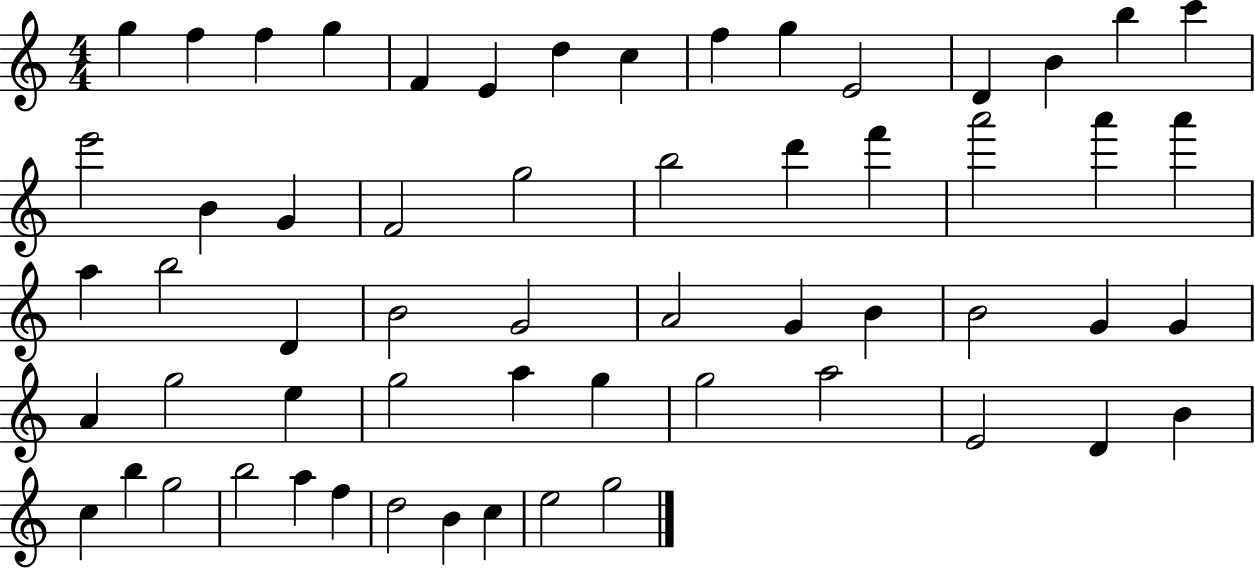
X:1
T:
M:4/4
L:1/8
K:C
g2 f2 f2 g2 | F2 E2 d2 c2 | f2 g2 E4 | D2 B2 b2 c'2 |
e'4 B2 G2 | F4 g4 | b4 d'2 f'2 | a'4 a'2 a'2 |
a2 b4 D2 | B4 G4 | A4 G2 B2 | B4 G2 G2 |
A2 g4 e2 | g4 a2 g2 | g4 a4 | E4 D2 B2 |
c2 b2 g4 | b4 a2 f2 | d4 B2 c2 | e4 g4 |]